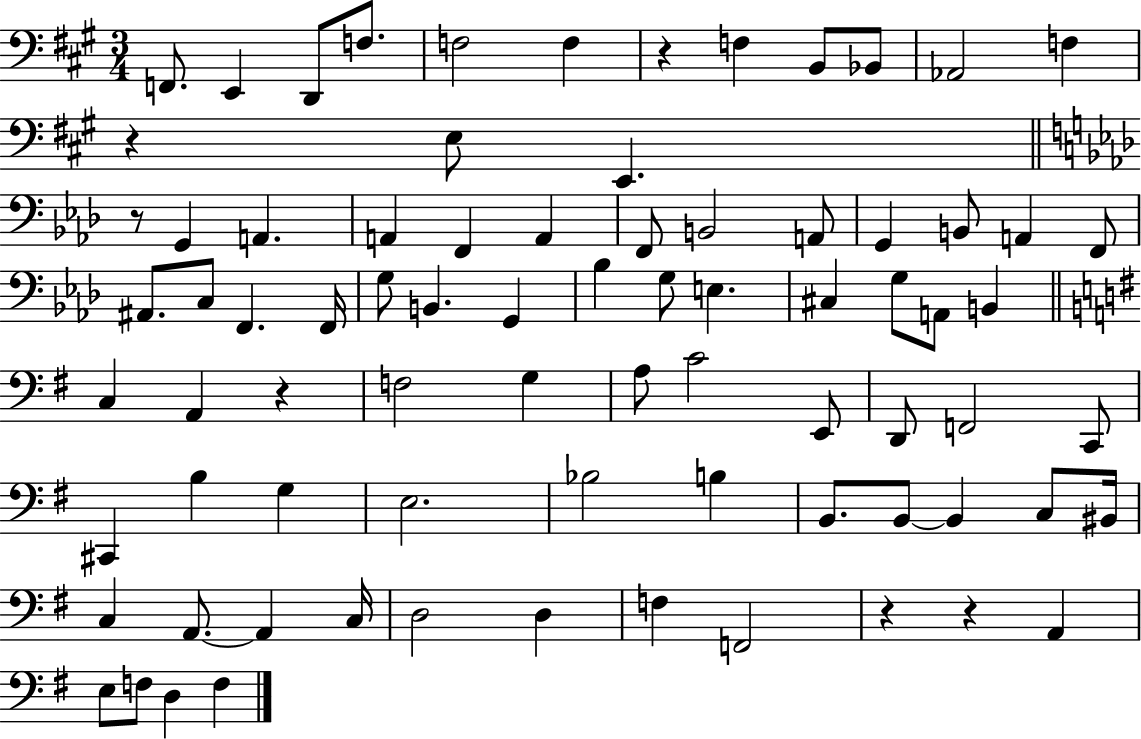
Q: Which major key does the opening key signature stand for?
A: A major